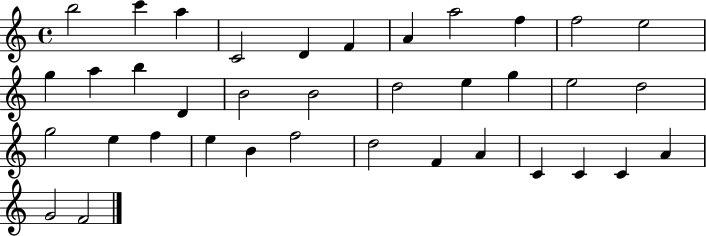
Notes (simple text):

B5/h C6/q A5/q C4/h D4/q F4/q A4/q A5/h F5/q F5/h E5/h G5/q A5/q B5/q D4/q B4/h B4/h D5/h E5/q G5/q E5/h D5/h G5/h E5/q F5/q E5/q B4/q F5/h D5/h F4/q A4/q C4/q C4/q C4/q A4/q G4/h F4/h